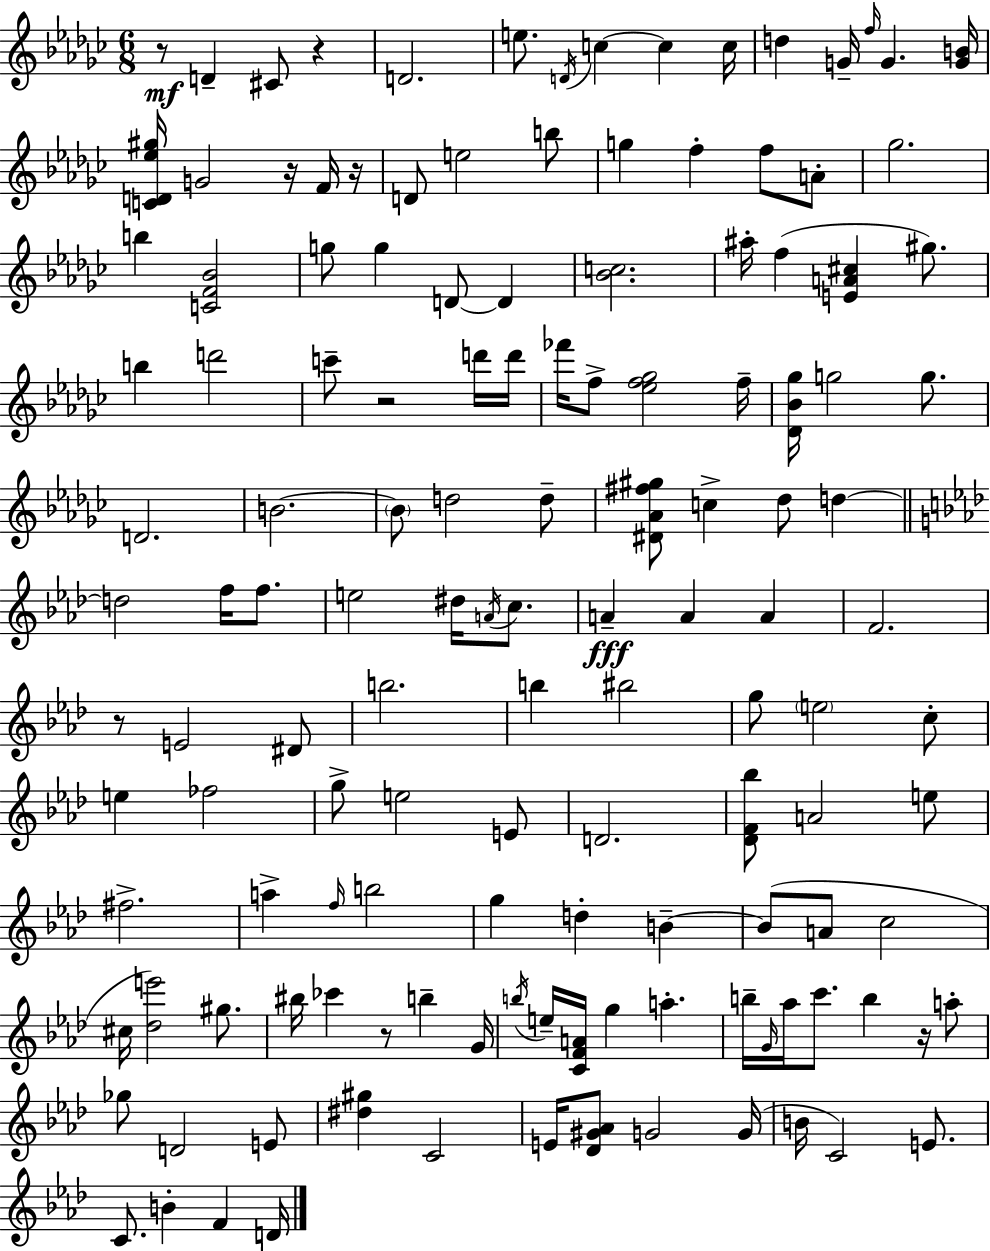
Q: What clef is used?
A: treble